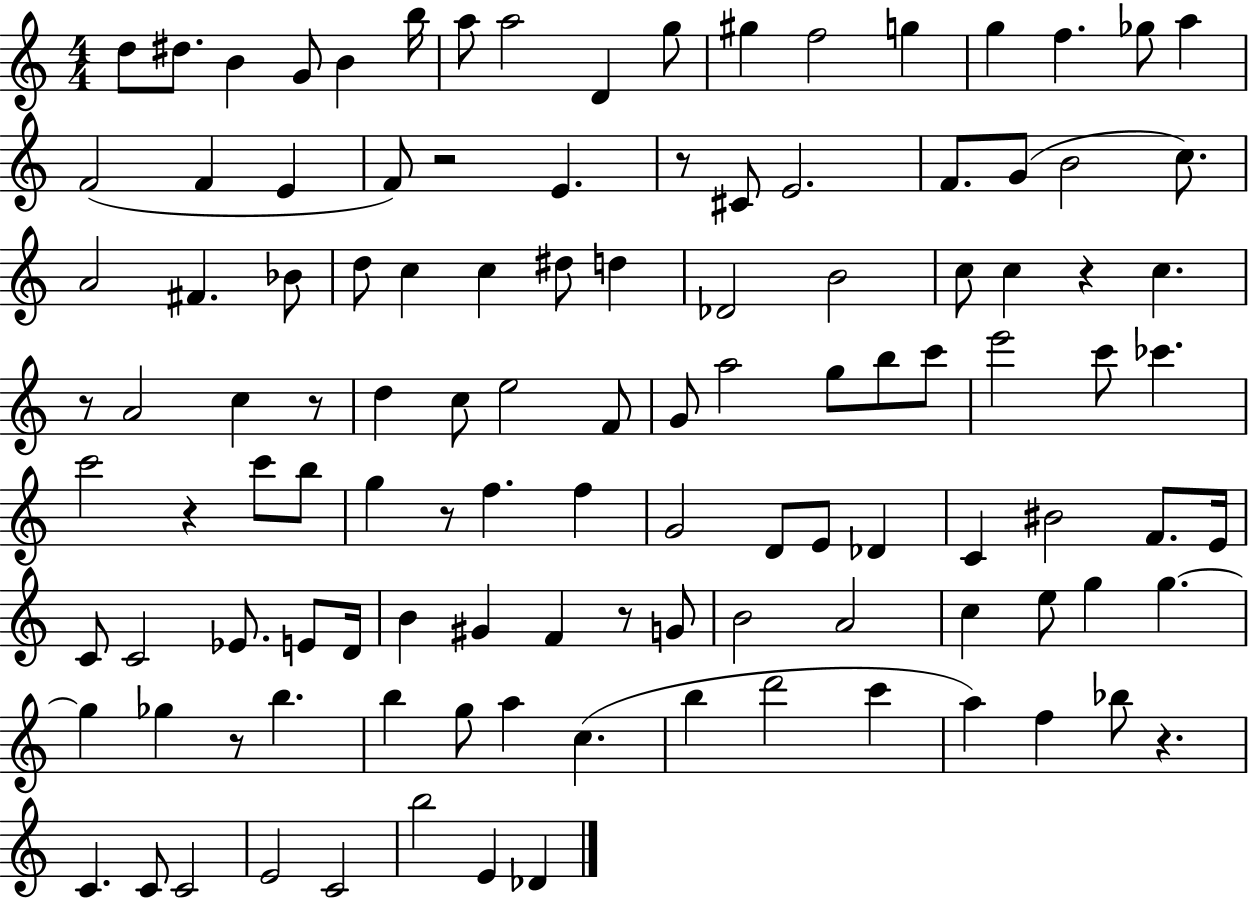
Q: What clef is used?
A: treble